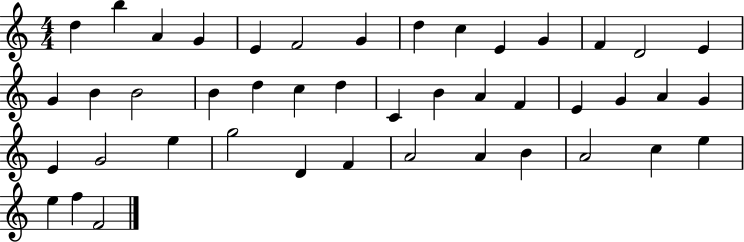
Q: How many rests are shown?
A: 0